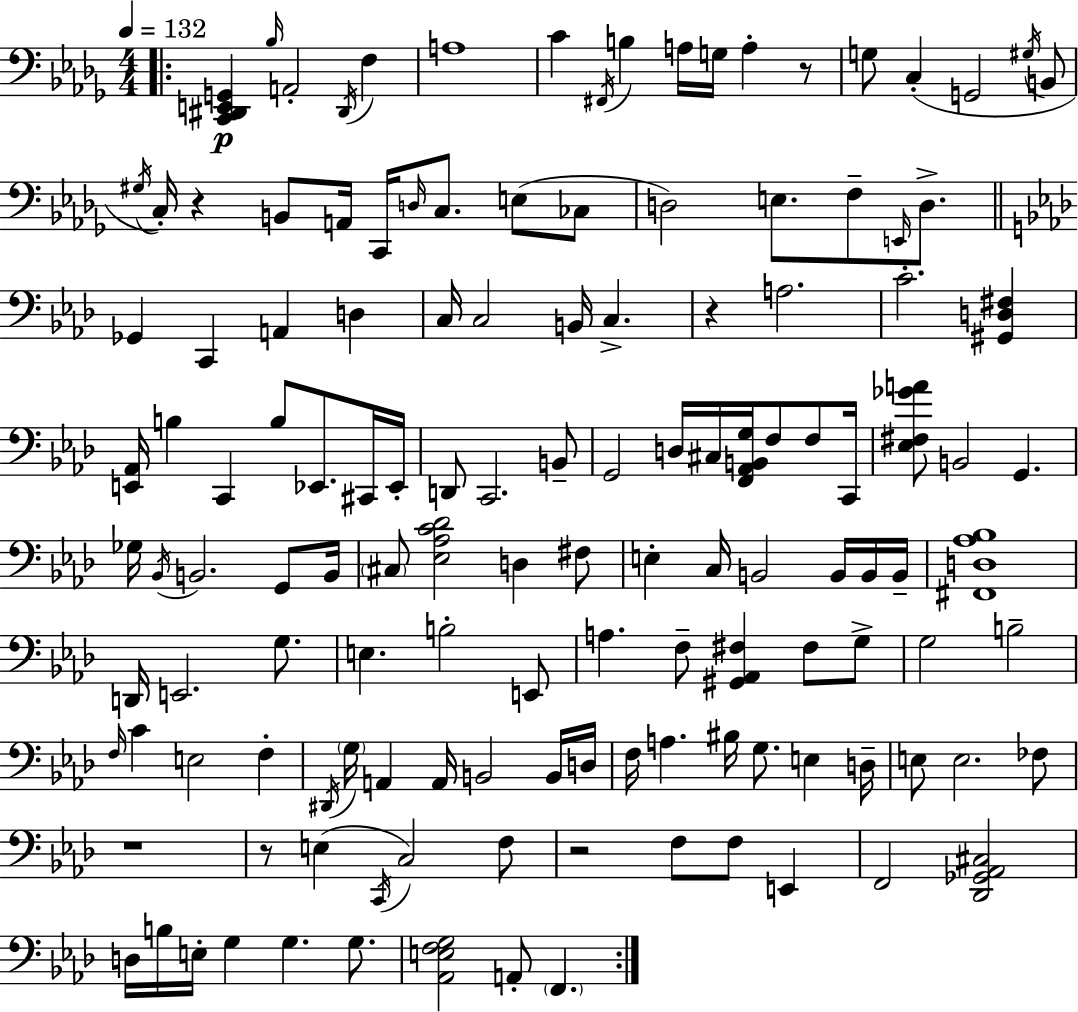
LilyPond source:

{
  \clef bass
  \numericTimeSignature
  \time 4/4
  \key bes \minor
  \tempo 4 = 132
  \repeat volta 2 { \bar ".|:" <c, dis, e, g,>4\p \grace { bes16 } a,2-. \acciaccatura { dis,16 } f4 | a1 | c'4 \acciaccatura { fis,16 } b4 a16 g16 a4-. r8 | g8 c4-.( g,2 \acciaccatura { gis16 } b,8 | \break \acciaccatura { gis16 }) c16-. r4 b,8 a,16 c,16 \grace { d16 } c8. e8( ces8 | d2) e8. f8-- \grace { e,16 } d8.-> | \bar "||" \break \key aes \major ges,4 c,4 a,4 d4 | c16 c2 b,16 c4.-> | r4 a2. | c'2.-. <gis, d fis>4 | \break <e, aes,>16 b4 c,4 b8 ees,8. cis,16 ees,16-. | d,8 c,2. b,8-- | g,2 d16 cis16 <f, aes, b, g>16 f8 f8 c,16 | <ees fis ges' a'>8 b,2 g,4. | \break ges16 \acciaccatura { bes,16 } b,2. g,8 b,16 | \parenthesize cis8 <ees aes c' des'>2 d4 fis8 | e4-. c16 b,2 b,16 b,16 b,16-- | <fis, d aes bes>1 | \break d,16 e,2. g8. | e4. b2-. e,8 | a4. f8-- <gis, aes, fis>4 fis8 g8-> | g2 b2-- | \break \grace { f16 } c'4 e2 f4-. | \acciaccatura { dis,16 } \parenthesize g16 a,4 a,16 b,2 b,16 d16 | f16 a4. bis16 g8. e4 d16-- | e8 e2. fes8 | \break r1 | r8 e4( \acciaccatura { c,16 } c2) f8 | r2 f8 f8 e,4 | f,2 <des, ges, aes, cis>2 | \break d16 b16 e16-. g4 g4. g8. | <aes, e f g>2 a,8-. \parenthesize f,4. | }
}